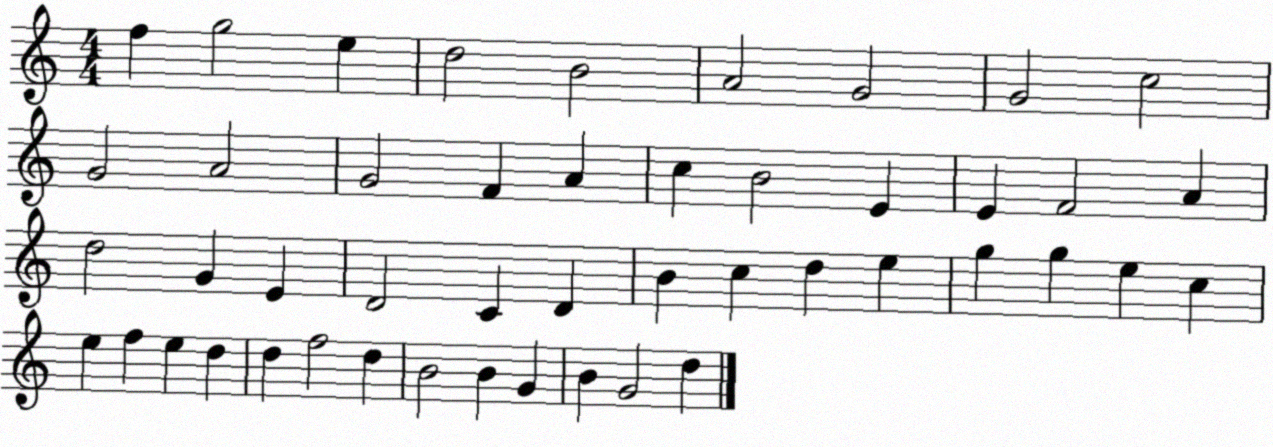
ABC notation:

X:1
T:
M:4/4
L:1/8
K:C
f2 g4 e2 | d4 B4 | A4 G4 | G4 c4 |
G4 A4 | G4 F2 A2 | c2 B4 E2 | E2 F4 A2 |
d4 G2 E2 | D4 C2 D2 | B2 c2 d2 e2 | g2 g2 e2 c2 |
e2 f2 e2 d2 | d2 f4 d2 | B4 B2 G2 | B2 G4 d2 |]